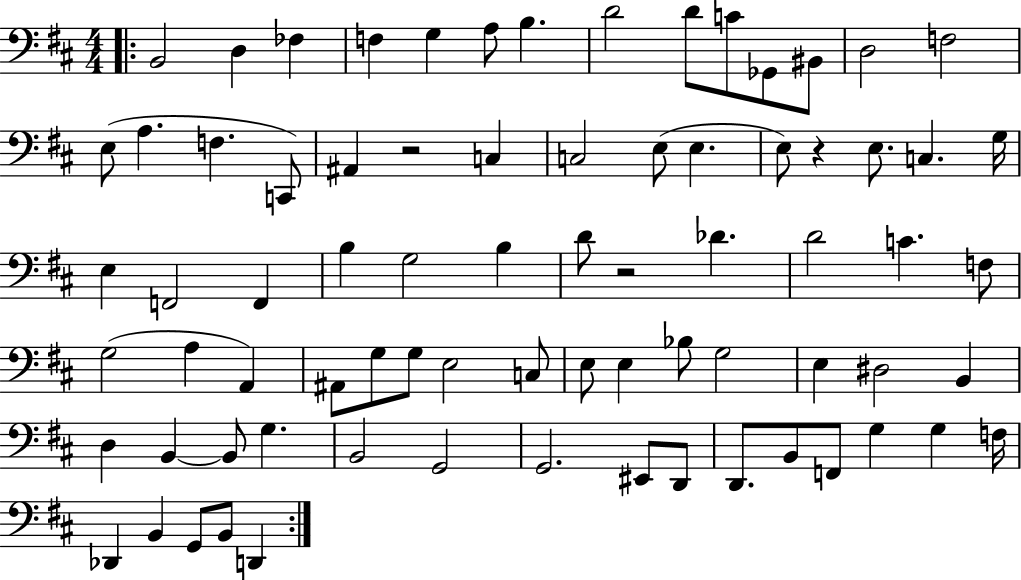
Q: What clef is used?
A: bass